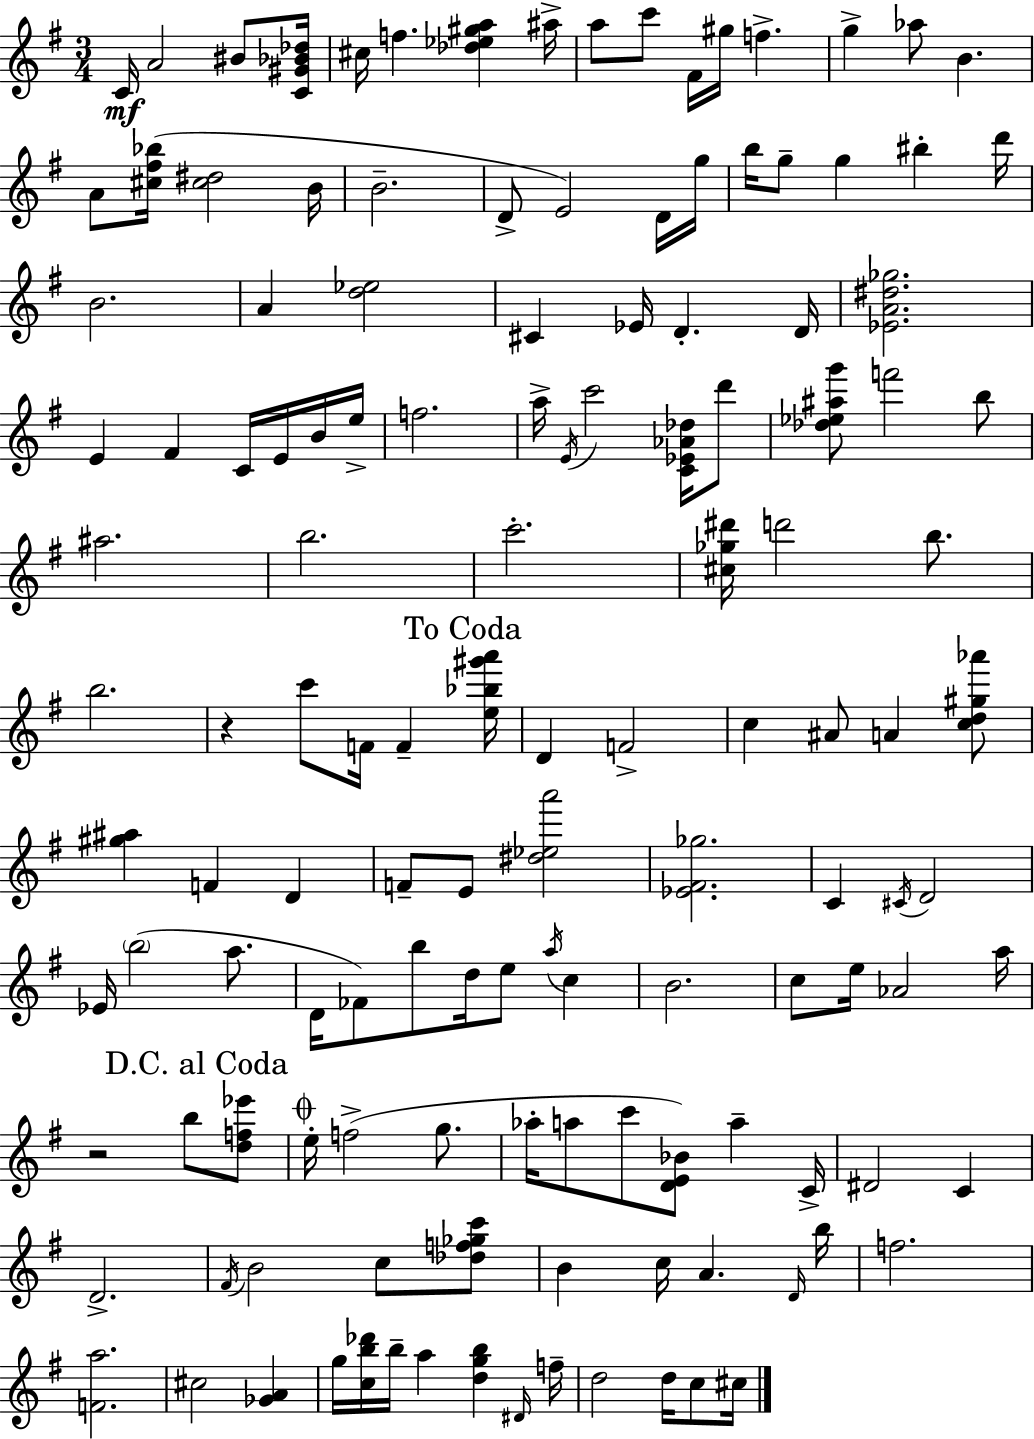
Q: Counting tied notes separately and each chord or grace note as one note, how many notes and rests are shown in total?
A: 135